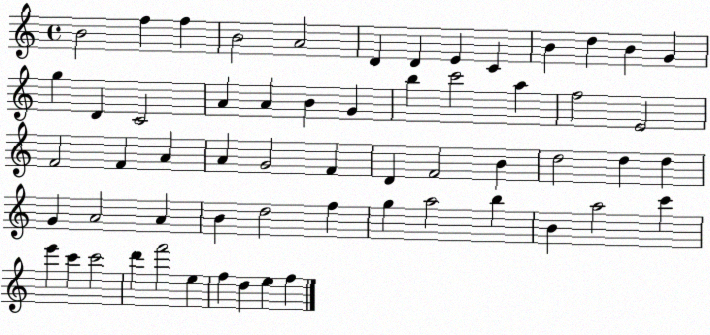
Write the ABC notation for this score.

X:1
T:
M:C
L:1/8
K:C
B4 f2 f2 | B4 A4 | D2 D2 E2 C2 | B2 d2 B2 G2 |
g2 D2 C4 | A2 A2 B2 G2 | b2 c'4 a2 | f4 E4 |
F4 F2 A2 | A2 G4 F2 | D2 F4 B2 | d4 d2 d2 |
G2 A4 A2 | B2 d4 f2 | g2 a4 b2 | B2 a4 c'2 |
e'2 c'2 c'4 | d'2 f'4 e2 | f2 d2 e2 f2 |]